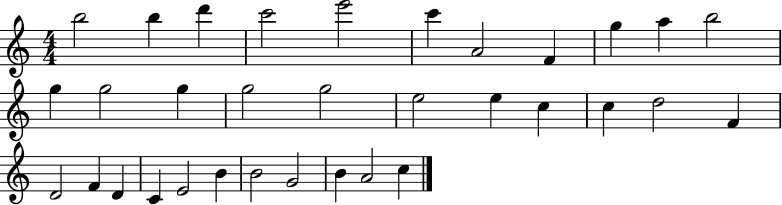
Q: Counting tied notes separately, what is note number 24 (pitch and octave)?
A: F4